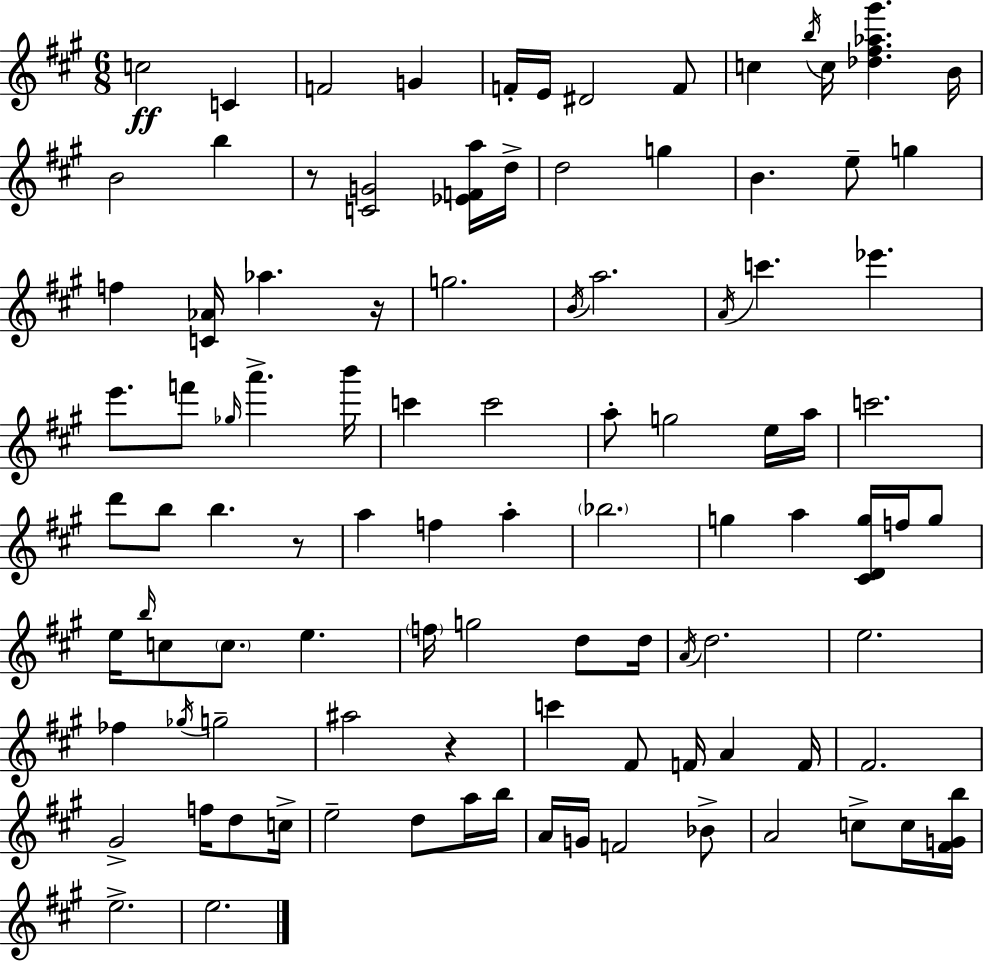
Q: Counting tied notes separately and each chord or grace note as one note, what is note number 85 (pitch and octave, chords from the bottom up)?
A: A5